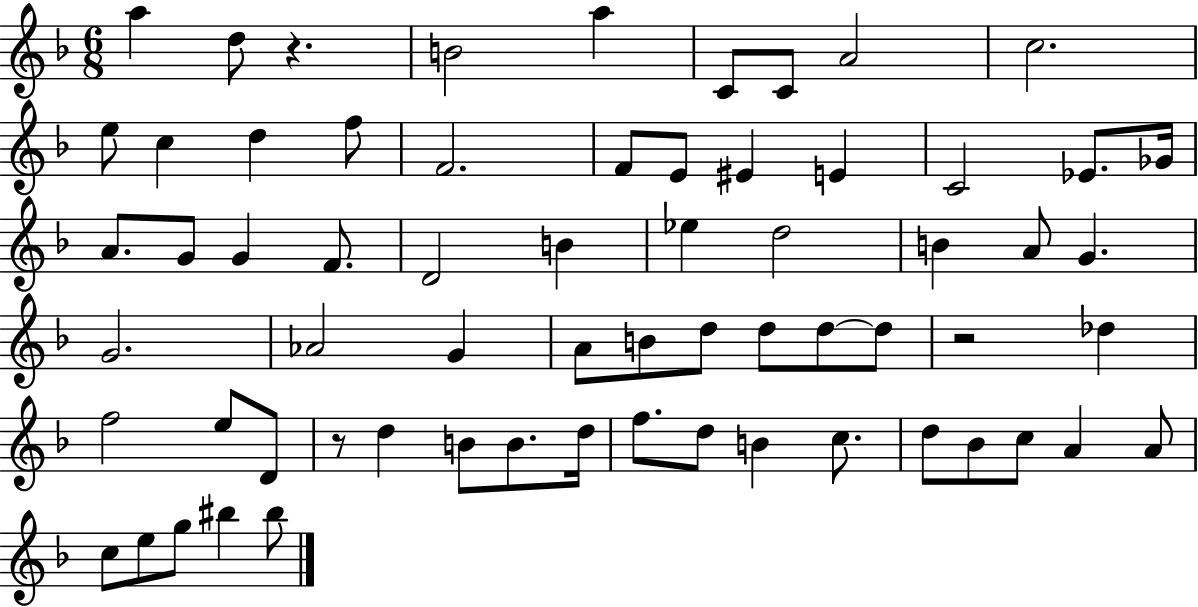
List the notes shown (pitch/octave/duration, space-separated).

A5/q D5/e R/q. B4/h A5/q C4/e C4/e A4/h C5/h. E5/e C5/q D5/q F5/e F4/h. F4/e E4/e E#4/q E4/q C4/h Eb4/e. Gb4/s A4/e. G4/e G4/q F4/e. D4/h B4/q Eb5/q D5/h B4/q A4/e G4/q. G4/h. Ab4/h G4/q A4/e B4/e D5/e D5/e D5/e D5/e R/h Db5/q F5/h E5/e D4/e R/e D5/q B4/e B4/e. D5/s F5/e. D5/e B4/q C5/e. D5/e Bb4/e C5/e A4/q A4/e C5/e E5/e G5/e B#5/q B#5/e